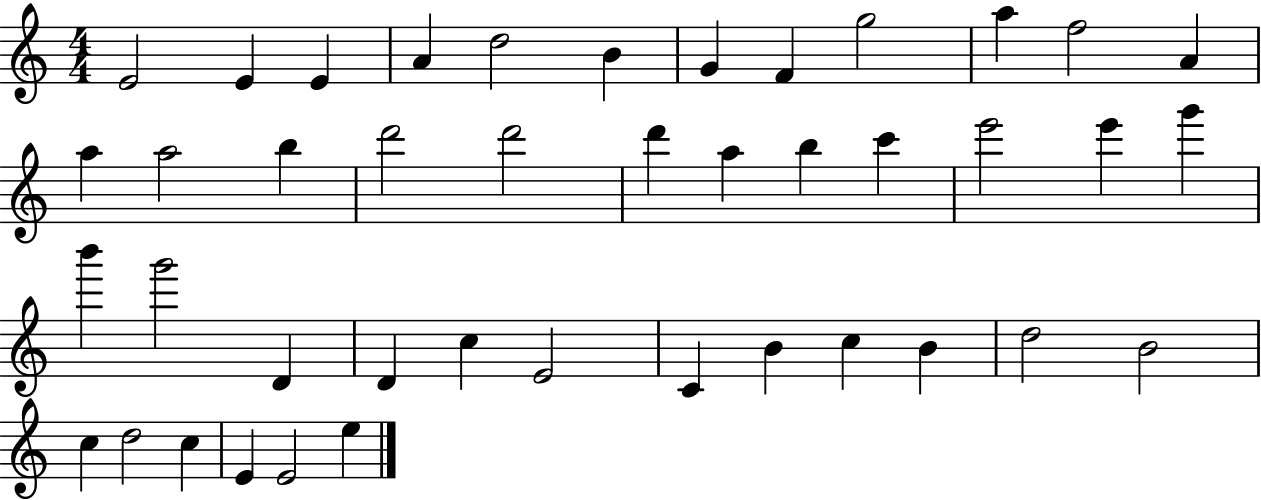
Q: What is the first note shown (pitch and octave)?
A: E4